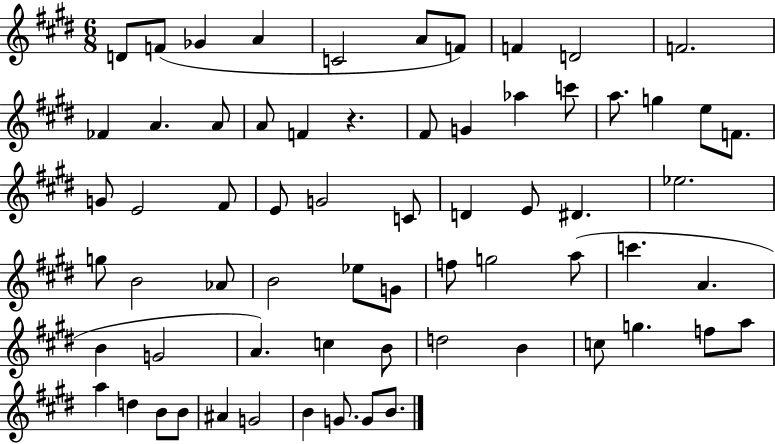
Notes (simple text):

D4/e F4/e Gb4/q A4/q C4/h A4/e F4/e F4/q D4/h F4/h. Fb4/q A4/q. A4/e A4/e F4/q R/q. F#4/e G4/q Ab5/q C6/e A5/e. G5/q E5/e F4/e. G4/e E4/h F#4/e E4/e G4/h C4/e D4/q E4/e D#4/q. Eb5/h. G5/e B4/h Ab4/e B4/h Eb5/e G4/e F5/e G5/h A5/e C6/q. A4/q. B4/q G4/h A4/q. C5/q B4/e D5/h B4/q C5/e G5/q. F5/e A5/e A5/q D5/q B4/e B4/e A#4/q G4/h B4/q G4/e. G4/e B4/e.